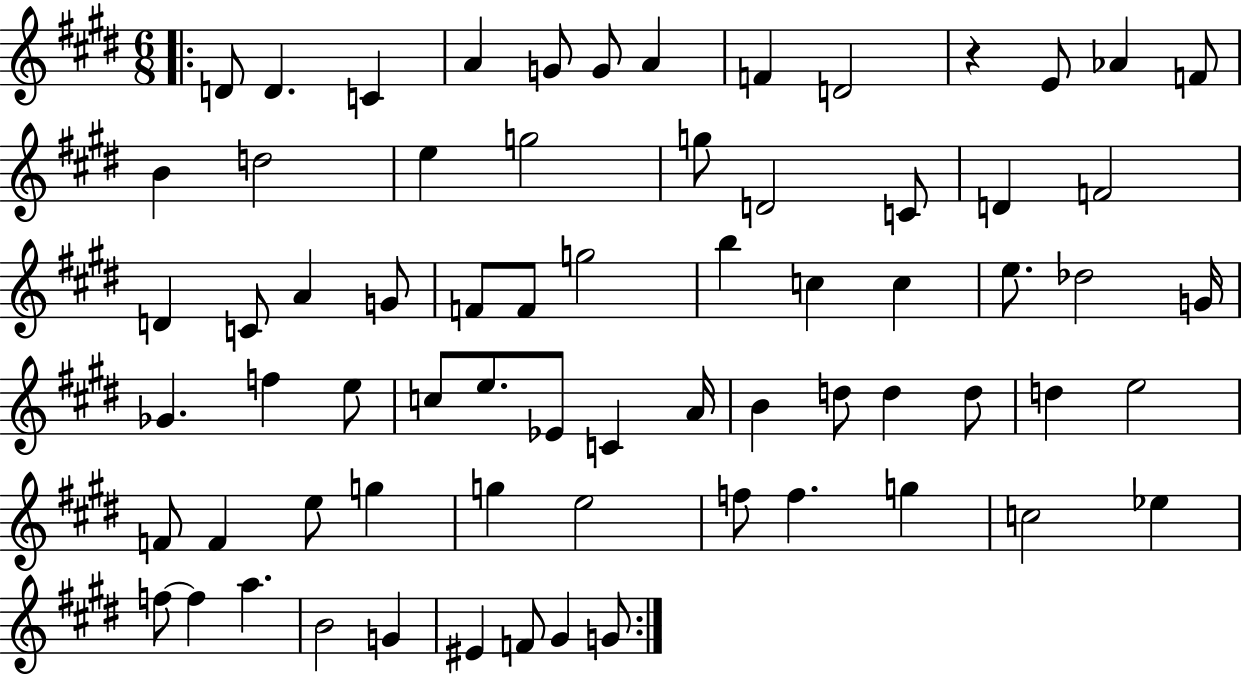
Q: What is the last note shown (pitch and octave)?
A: G4